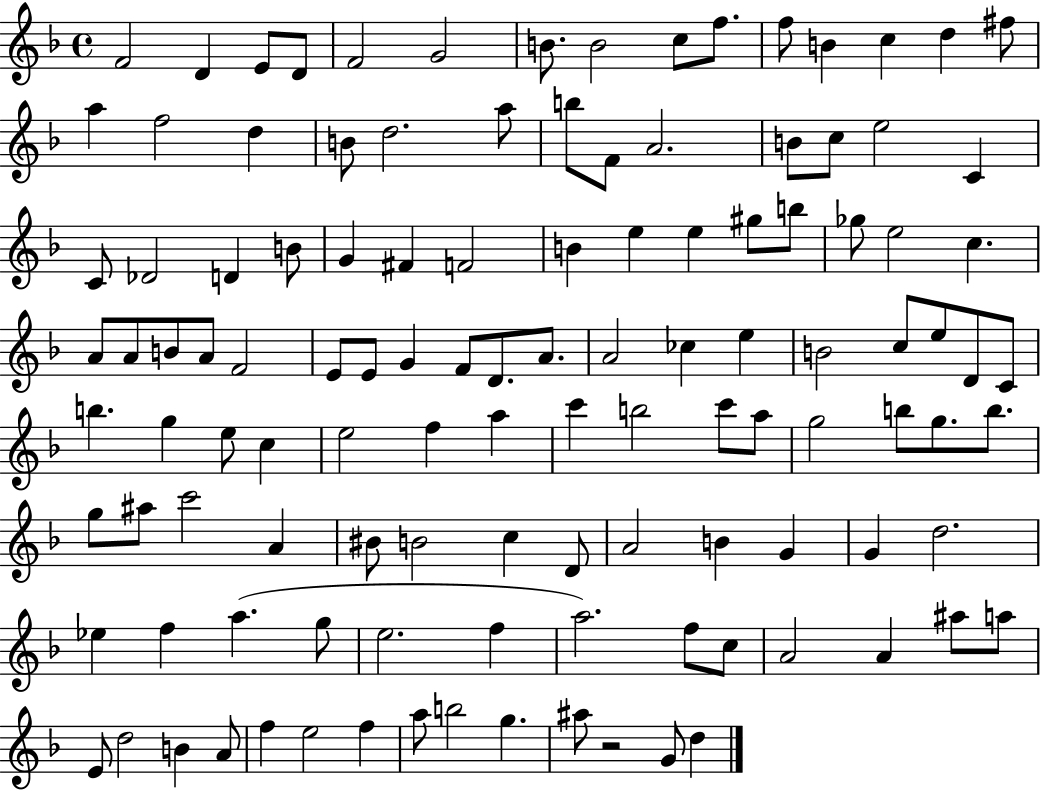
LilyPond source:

{
  \clef treble
  \time 4/4
  \defaultTimeSignature
  \key f \major
  f'2 d'4 e'8 d'8 | f'2 g'2 | b'8. b'2 c''8 f''8. | f''8 b'4 c''4 d''4 fis''8 | \break a''4 f''2 d''4 | b'8 d''2. a''8 | b''8 f'8 a'2. | b'8 c''8 e''2 c'4 | \break c'8 des'2 d'4 b'8 | g'4 fis'4 f'2 | b'4 e''4 e''4 gis''8 b''8 | ges''8 e''2 c''4. | \break a'8 a'8 b'8 a'8 f'2 | e'8 e'8 g'4 f'8 d'8. a'8. | a'2 ces''4 e''4 | b'2 c''8 e''8 d'8 c'8 | \break b''4. g''4 e''8 c''4 | e''2 f''4 a''4 | c'''4 b''2 c'''8 a''8 | g''2 b''8 g''8. b''8. | \break g''8 ais''8 c'''2 a'4 | bis'8 b'2 c''4 d'8 | a'2 b'4 g'4 | g'4 d''2. | \break ees''4 f''4 a''4.( g''8 | e''2. f''4 | a''2.) f''8 c''8 | a'2 a'4 ais''8 a''8 | \break e'8 d''2 b'4 a'8 | f''4 e''2 f''4 | a''8 b''2 g''4. | ais''8 r2 g'8 d''4 | \break \bar "|."
}